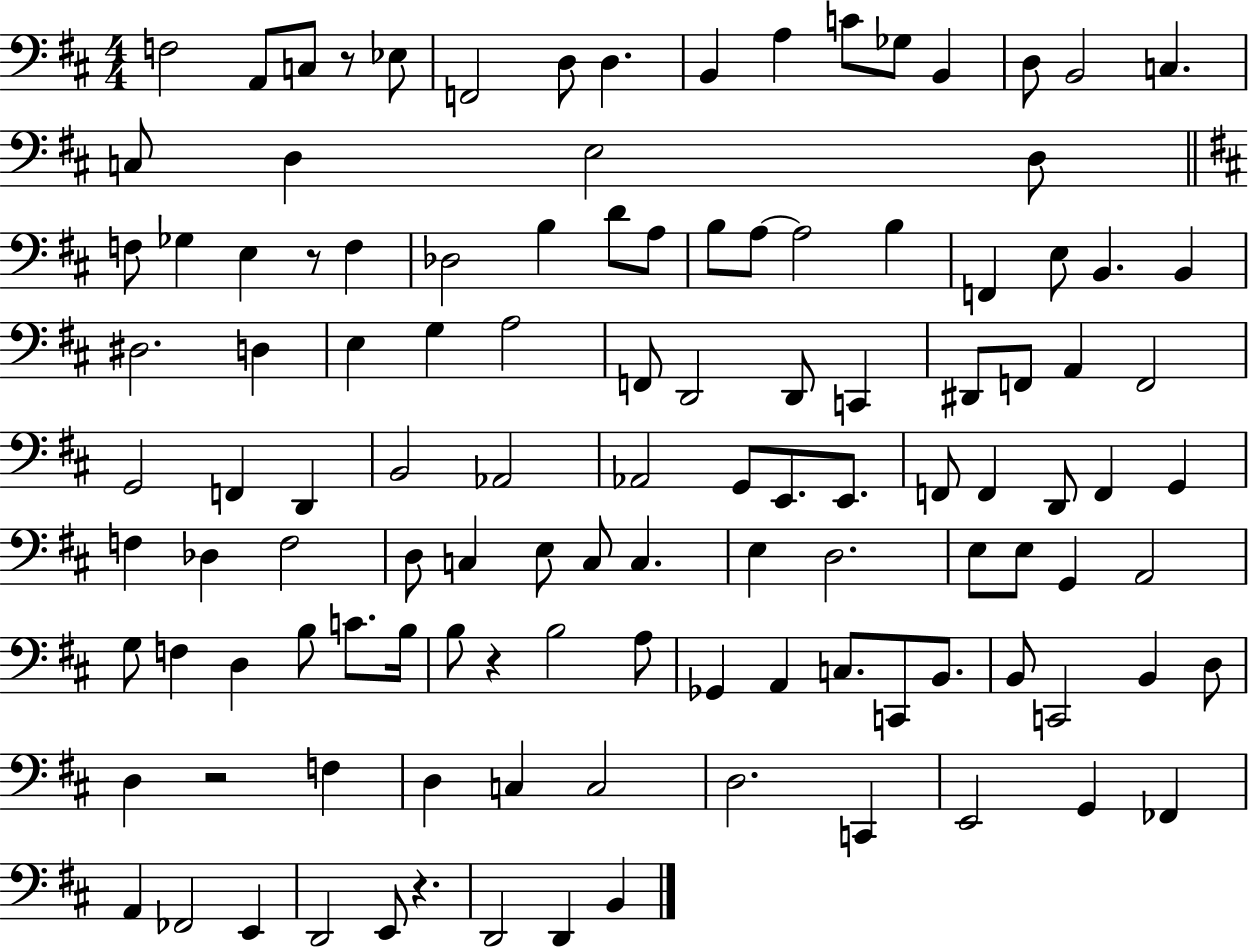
X:1
T:
M:4/4
L:1/8
K:D clef=bass
=F,4 A,, =C, z _E, | =F,,4 D, D,3 | B,,2 A,2 =C _G, B,,2 | D, B,,4 =C,3 |
=C, D,2 E,4 D, ||
K:D clef=bass
=F, _G,2 E,2 z =F,2 | _D,4 B,2 =D A, | B, A,- A,4 B,2 | =F,,2 E, B,,3 B,,2 |
^D,6 =D,2 | E,2 G,2 A,4 | =F,, D,,4 D,, =C,,2 | ^D,, =F,, A,,2 =F,,4 |
G,,4 =F,,2 D,,2 | B,,4 _A,,4 | _A,,4 G,, E,,3/2 E,,3/2 | =F,, =F,,2 D,, =F,,2 G,,2 |
=F,2 _D,2 =F,4 | D, =C,2 E, =C, =C,3 | E,2 D,6 | E, E, G,,2 A,,4 |
G, =F,2 D,2 B, =C3/2 B,/2 | B, z2 B,4 A, | _G,,2 A,,2 =C,3/2 =C,, B,,3/2 | B,, =C,,4 B,,2 D, |
D,2 z4 =F,2 | D,2 =C,2 =C,4 | D,6 =C,,2 | E,,4 G,,2 _F,,2 |
A,,2 _F,,4 E,,2 | D,,4 E,, z3 | D,,4 D,,2 B,,2 |]